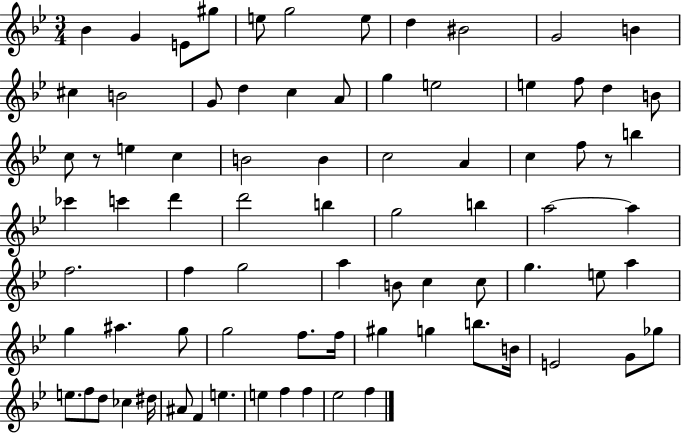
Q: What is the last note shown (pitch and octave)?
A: F5